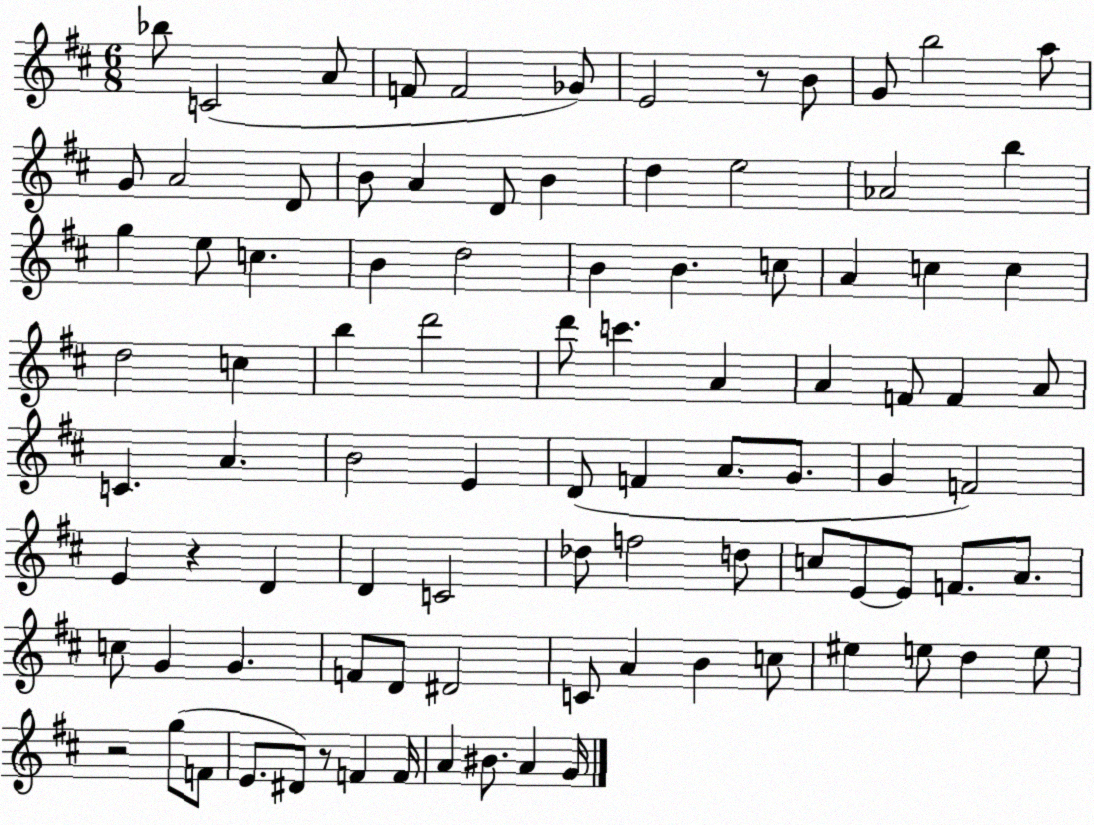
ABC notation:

X:1
T:
M:6/8
L:1/8
K:D
_b (=C4 A | =F =F4 _G) | E4 z B | G b4 a |
G A4 D | B A2 D B2 | d2 e4 | _A4 b2 |
g2 e =c3 | B2 d4 | B2 B3 =c | A2 =c2 =c2 |
d4 =c2 | b2 d'4 | d' =c'3 A2 | A2 =F =F2 A |
=C3 A3 | B4 E2 | (D =F2 A3/2 G3/2 | G2 =F4) |
E2 z2 D2 | D2 =C4 | _d =f4 =d | =c E- E =F3/2 A3/2 |
=c G2 G3 | =F D ^D4 | =C A2 B2 =c | ^e2 =e d2 =e |
z4 (g =F | E3/2 ^D) z =F2 =F/2 | A2 ^B3/2 A2 G/2 |]